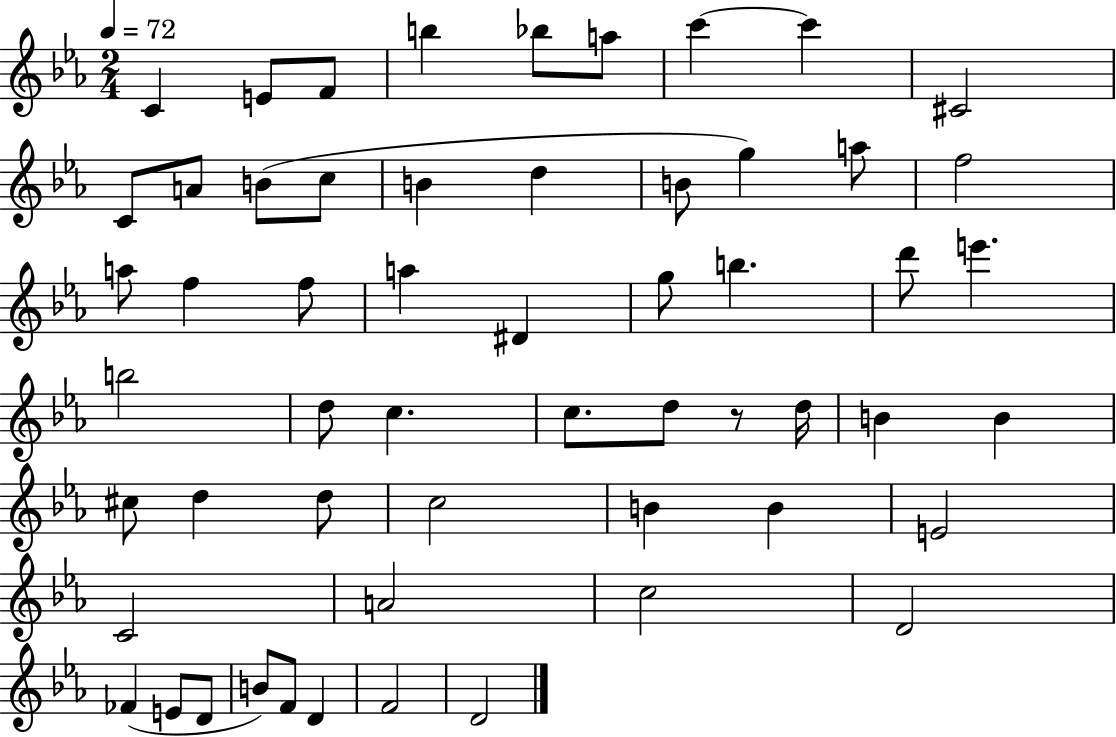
{
  \clef treble
  \numericTimeSignature
  \time 2/4
  \key ees \major
  \tempo 4 = 72
  c'4 e'8 f'8 | b''4 bes''8 a''8 | c'''4~ c'''4 | cis'2 | \break c'8 a'8 b'8( c''8 | b'4 d''4 | b'8 g''4) a''8 | f''2 | \break a''8 f''4 f''8 | a''4 dis'4 | g''8 b''4. | d'''8 e'''4. | \break b''2 | d''8 c''4. | c''8. d''8 r8 d''16 | b'4 b'4 | \break cis''8 d''4 d''8 | c''2 | b'4 b'4 | e'2 | \break c'2 | a'2 | c''2 | d'2 | \break fes'4( e'8 d'8 | b'8) f'8 d'4 | f'2 | d'2 | \break \bar "|."
}